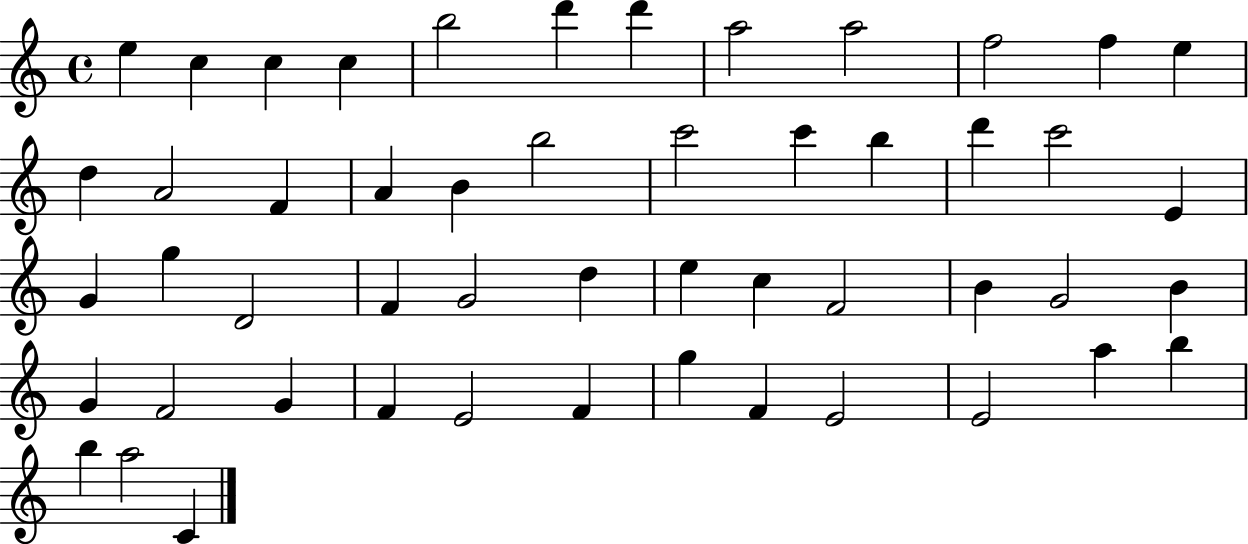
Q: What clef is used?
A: treble